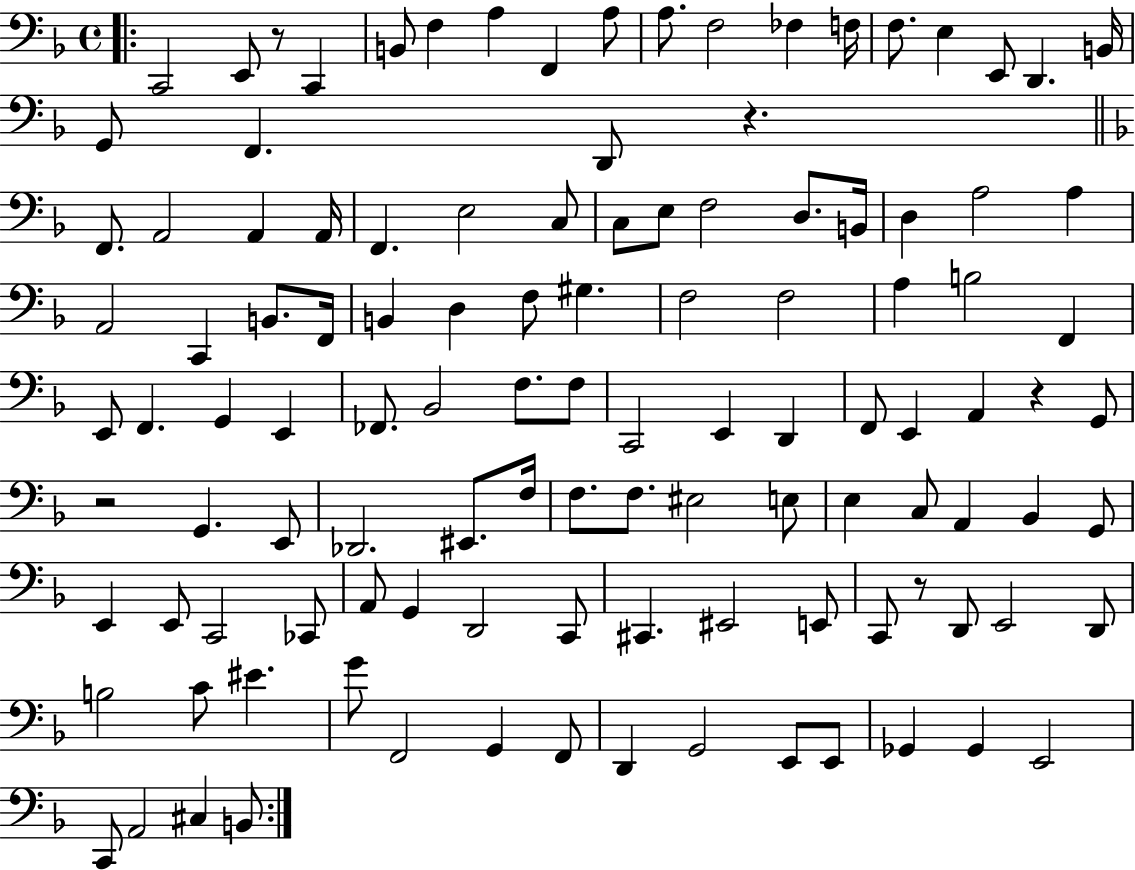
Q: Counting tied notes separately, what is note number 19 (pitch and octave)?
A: F2